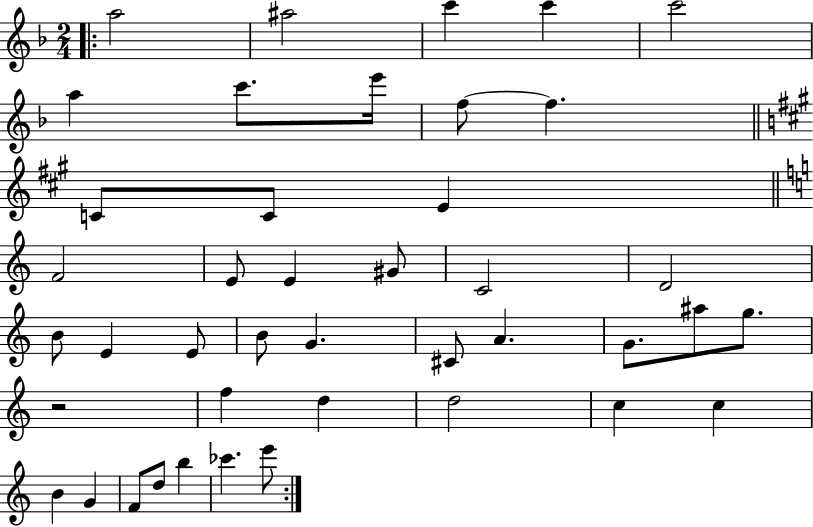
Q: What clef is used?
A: treble